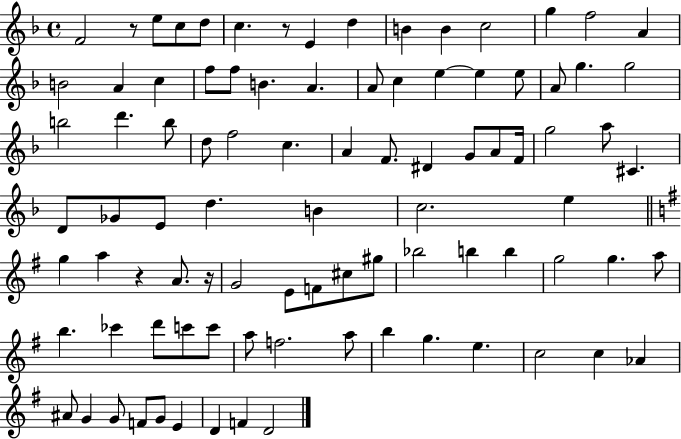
{
  \clef treble
  \time 4/4
  \defaultTimeSignature
  \key f \major
  f'2 r8 e''8 c''8 d''8 | c''4. r8 e'4 d''4 | b'4 b'4 c''2 | g''4 f''2 a'4 | \break b'2 a'4 c''4 | f''8 f''8 b'4. a'4. | a'8 c''4 e''4~ e''4 e''8 | a'8 g''4. g''2 | \break b''2 d'''4. b''8 | d''8 f''2 c''4. | a'4 f'8. dis'4 g'8 a'8 f'16 | g''2 a''8 cis'4. | \break d'8 ges'8 e'8 d''4. b'4 | c''2. e''4 | \bar "||" \break \key e \minor g''4 a''4 r4 a'8. r16 | g'2 e'8 f'8 cis''8 gis''8 | bes''2 b''4 b''4 | g''2 g''4. a''8 | \break b''4. ces'''4 d'''8 c'''8 c'''8 | a''8 f''2. a''8 | b''4 g''4. e''4. | c''2 c''4 aes'4 | \break ais'8 g'4 g'8 f'8 g'8 e'4 | d'4 f'4 d'2 | \bar "|."
}